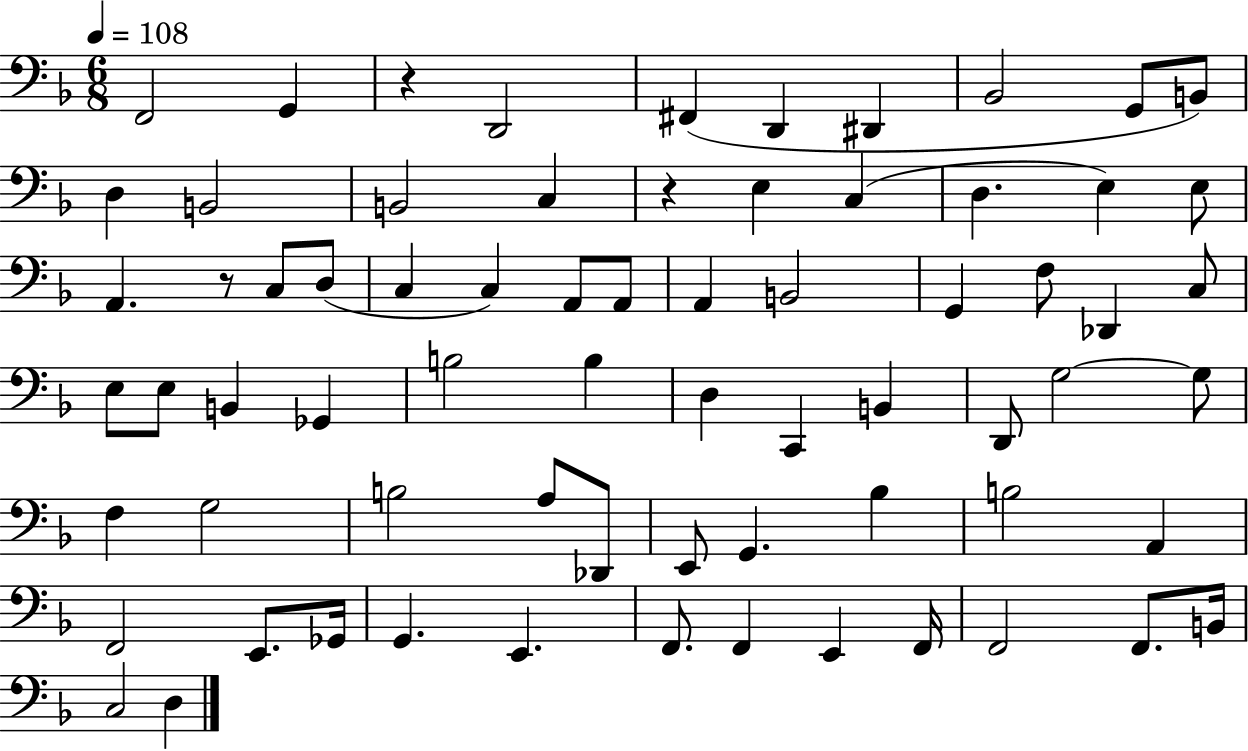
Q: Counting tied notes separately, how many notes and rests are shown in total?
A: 70